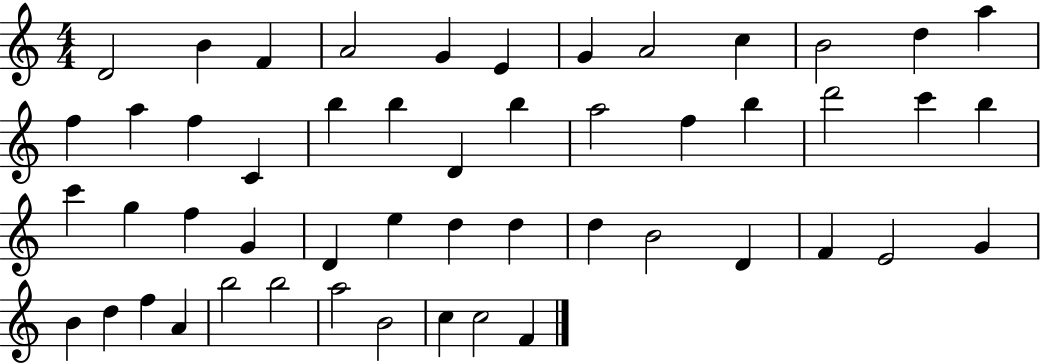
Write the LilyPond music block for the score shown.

{
  \clef treble
  \numericTimeSignature
  \time 4/4
  \key c \major
  d'2 b'4 f'4 | a'2 g'4 e'4 | g'4 a'2 c''4 | b'2 d''4 a''4 | \break f''4 a''4 f''4 c'4 | b''4 b''4 d'4 b''4 | a''2 f''4 b''4 | d'''2 c'''4 b''4 | \break c'''4 g''4 f''4 g'4 | d'4 e''4 d''4 d''4 | d''4 b'2 d'4 | f'4 e'2 g'4 | \break b'4 d''4 f''4 a'4 | b''2 b''2 | a''2 b'2 | c''4 c''2 f'4 | \break \bar "|."
}